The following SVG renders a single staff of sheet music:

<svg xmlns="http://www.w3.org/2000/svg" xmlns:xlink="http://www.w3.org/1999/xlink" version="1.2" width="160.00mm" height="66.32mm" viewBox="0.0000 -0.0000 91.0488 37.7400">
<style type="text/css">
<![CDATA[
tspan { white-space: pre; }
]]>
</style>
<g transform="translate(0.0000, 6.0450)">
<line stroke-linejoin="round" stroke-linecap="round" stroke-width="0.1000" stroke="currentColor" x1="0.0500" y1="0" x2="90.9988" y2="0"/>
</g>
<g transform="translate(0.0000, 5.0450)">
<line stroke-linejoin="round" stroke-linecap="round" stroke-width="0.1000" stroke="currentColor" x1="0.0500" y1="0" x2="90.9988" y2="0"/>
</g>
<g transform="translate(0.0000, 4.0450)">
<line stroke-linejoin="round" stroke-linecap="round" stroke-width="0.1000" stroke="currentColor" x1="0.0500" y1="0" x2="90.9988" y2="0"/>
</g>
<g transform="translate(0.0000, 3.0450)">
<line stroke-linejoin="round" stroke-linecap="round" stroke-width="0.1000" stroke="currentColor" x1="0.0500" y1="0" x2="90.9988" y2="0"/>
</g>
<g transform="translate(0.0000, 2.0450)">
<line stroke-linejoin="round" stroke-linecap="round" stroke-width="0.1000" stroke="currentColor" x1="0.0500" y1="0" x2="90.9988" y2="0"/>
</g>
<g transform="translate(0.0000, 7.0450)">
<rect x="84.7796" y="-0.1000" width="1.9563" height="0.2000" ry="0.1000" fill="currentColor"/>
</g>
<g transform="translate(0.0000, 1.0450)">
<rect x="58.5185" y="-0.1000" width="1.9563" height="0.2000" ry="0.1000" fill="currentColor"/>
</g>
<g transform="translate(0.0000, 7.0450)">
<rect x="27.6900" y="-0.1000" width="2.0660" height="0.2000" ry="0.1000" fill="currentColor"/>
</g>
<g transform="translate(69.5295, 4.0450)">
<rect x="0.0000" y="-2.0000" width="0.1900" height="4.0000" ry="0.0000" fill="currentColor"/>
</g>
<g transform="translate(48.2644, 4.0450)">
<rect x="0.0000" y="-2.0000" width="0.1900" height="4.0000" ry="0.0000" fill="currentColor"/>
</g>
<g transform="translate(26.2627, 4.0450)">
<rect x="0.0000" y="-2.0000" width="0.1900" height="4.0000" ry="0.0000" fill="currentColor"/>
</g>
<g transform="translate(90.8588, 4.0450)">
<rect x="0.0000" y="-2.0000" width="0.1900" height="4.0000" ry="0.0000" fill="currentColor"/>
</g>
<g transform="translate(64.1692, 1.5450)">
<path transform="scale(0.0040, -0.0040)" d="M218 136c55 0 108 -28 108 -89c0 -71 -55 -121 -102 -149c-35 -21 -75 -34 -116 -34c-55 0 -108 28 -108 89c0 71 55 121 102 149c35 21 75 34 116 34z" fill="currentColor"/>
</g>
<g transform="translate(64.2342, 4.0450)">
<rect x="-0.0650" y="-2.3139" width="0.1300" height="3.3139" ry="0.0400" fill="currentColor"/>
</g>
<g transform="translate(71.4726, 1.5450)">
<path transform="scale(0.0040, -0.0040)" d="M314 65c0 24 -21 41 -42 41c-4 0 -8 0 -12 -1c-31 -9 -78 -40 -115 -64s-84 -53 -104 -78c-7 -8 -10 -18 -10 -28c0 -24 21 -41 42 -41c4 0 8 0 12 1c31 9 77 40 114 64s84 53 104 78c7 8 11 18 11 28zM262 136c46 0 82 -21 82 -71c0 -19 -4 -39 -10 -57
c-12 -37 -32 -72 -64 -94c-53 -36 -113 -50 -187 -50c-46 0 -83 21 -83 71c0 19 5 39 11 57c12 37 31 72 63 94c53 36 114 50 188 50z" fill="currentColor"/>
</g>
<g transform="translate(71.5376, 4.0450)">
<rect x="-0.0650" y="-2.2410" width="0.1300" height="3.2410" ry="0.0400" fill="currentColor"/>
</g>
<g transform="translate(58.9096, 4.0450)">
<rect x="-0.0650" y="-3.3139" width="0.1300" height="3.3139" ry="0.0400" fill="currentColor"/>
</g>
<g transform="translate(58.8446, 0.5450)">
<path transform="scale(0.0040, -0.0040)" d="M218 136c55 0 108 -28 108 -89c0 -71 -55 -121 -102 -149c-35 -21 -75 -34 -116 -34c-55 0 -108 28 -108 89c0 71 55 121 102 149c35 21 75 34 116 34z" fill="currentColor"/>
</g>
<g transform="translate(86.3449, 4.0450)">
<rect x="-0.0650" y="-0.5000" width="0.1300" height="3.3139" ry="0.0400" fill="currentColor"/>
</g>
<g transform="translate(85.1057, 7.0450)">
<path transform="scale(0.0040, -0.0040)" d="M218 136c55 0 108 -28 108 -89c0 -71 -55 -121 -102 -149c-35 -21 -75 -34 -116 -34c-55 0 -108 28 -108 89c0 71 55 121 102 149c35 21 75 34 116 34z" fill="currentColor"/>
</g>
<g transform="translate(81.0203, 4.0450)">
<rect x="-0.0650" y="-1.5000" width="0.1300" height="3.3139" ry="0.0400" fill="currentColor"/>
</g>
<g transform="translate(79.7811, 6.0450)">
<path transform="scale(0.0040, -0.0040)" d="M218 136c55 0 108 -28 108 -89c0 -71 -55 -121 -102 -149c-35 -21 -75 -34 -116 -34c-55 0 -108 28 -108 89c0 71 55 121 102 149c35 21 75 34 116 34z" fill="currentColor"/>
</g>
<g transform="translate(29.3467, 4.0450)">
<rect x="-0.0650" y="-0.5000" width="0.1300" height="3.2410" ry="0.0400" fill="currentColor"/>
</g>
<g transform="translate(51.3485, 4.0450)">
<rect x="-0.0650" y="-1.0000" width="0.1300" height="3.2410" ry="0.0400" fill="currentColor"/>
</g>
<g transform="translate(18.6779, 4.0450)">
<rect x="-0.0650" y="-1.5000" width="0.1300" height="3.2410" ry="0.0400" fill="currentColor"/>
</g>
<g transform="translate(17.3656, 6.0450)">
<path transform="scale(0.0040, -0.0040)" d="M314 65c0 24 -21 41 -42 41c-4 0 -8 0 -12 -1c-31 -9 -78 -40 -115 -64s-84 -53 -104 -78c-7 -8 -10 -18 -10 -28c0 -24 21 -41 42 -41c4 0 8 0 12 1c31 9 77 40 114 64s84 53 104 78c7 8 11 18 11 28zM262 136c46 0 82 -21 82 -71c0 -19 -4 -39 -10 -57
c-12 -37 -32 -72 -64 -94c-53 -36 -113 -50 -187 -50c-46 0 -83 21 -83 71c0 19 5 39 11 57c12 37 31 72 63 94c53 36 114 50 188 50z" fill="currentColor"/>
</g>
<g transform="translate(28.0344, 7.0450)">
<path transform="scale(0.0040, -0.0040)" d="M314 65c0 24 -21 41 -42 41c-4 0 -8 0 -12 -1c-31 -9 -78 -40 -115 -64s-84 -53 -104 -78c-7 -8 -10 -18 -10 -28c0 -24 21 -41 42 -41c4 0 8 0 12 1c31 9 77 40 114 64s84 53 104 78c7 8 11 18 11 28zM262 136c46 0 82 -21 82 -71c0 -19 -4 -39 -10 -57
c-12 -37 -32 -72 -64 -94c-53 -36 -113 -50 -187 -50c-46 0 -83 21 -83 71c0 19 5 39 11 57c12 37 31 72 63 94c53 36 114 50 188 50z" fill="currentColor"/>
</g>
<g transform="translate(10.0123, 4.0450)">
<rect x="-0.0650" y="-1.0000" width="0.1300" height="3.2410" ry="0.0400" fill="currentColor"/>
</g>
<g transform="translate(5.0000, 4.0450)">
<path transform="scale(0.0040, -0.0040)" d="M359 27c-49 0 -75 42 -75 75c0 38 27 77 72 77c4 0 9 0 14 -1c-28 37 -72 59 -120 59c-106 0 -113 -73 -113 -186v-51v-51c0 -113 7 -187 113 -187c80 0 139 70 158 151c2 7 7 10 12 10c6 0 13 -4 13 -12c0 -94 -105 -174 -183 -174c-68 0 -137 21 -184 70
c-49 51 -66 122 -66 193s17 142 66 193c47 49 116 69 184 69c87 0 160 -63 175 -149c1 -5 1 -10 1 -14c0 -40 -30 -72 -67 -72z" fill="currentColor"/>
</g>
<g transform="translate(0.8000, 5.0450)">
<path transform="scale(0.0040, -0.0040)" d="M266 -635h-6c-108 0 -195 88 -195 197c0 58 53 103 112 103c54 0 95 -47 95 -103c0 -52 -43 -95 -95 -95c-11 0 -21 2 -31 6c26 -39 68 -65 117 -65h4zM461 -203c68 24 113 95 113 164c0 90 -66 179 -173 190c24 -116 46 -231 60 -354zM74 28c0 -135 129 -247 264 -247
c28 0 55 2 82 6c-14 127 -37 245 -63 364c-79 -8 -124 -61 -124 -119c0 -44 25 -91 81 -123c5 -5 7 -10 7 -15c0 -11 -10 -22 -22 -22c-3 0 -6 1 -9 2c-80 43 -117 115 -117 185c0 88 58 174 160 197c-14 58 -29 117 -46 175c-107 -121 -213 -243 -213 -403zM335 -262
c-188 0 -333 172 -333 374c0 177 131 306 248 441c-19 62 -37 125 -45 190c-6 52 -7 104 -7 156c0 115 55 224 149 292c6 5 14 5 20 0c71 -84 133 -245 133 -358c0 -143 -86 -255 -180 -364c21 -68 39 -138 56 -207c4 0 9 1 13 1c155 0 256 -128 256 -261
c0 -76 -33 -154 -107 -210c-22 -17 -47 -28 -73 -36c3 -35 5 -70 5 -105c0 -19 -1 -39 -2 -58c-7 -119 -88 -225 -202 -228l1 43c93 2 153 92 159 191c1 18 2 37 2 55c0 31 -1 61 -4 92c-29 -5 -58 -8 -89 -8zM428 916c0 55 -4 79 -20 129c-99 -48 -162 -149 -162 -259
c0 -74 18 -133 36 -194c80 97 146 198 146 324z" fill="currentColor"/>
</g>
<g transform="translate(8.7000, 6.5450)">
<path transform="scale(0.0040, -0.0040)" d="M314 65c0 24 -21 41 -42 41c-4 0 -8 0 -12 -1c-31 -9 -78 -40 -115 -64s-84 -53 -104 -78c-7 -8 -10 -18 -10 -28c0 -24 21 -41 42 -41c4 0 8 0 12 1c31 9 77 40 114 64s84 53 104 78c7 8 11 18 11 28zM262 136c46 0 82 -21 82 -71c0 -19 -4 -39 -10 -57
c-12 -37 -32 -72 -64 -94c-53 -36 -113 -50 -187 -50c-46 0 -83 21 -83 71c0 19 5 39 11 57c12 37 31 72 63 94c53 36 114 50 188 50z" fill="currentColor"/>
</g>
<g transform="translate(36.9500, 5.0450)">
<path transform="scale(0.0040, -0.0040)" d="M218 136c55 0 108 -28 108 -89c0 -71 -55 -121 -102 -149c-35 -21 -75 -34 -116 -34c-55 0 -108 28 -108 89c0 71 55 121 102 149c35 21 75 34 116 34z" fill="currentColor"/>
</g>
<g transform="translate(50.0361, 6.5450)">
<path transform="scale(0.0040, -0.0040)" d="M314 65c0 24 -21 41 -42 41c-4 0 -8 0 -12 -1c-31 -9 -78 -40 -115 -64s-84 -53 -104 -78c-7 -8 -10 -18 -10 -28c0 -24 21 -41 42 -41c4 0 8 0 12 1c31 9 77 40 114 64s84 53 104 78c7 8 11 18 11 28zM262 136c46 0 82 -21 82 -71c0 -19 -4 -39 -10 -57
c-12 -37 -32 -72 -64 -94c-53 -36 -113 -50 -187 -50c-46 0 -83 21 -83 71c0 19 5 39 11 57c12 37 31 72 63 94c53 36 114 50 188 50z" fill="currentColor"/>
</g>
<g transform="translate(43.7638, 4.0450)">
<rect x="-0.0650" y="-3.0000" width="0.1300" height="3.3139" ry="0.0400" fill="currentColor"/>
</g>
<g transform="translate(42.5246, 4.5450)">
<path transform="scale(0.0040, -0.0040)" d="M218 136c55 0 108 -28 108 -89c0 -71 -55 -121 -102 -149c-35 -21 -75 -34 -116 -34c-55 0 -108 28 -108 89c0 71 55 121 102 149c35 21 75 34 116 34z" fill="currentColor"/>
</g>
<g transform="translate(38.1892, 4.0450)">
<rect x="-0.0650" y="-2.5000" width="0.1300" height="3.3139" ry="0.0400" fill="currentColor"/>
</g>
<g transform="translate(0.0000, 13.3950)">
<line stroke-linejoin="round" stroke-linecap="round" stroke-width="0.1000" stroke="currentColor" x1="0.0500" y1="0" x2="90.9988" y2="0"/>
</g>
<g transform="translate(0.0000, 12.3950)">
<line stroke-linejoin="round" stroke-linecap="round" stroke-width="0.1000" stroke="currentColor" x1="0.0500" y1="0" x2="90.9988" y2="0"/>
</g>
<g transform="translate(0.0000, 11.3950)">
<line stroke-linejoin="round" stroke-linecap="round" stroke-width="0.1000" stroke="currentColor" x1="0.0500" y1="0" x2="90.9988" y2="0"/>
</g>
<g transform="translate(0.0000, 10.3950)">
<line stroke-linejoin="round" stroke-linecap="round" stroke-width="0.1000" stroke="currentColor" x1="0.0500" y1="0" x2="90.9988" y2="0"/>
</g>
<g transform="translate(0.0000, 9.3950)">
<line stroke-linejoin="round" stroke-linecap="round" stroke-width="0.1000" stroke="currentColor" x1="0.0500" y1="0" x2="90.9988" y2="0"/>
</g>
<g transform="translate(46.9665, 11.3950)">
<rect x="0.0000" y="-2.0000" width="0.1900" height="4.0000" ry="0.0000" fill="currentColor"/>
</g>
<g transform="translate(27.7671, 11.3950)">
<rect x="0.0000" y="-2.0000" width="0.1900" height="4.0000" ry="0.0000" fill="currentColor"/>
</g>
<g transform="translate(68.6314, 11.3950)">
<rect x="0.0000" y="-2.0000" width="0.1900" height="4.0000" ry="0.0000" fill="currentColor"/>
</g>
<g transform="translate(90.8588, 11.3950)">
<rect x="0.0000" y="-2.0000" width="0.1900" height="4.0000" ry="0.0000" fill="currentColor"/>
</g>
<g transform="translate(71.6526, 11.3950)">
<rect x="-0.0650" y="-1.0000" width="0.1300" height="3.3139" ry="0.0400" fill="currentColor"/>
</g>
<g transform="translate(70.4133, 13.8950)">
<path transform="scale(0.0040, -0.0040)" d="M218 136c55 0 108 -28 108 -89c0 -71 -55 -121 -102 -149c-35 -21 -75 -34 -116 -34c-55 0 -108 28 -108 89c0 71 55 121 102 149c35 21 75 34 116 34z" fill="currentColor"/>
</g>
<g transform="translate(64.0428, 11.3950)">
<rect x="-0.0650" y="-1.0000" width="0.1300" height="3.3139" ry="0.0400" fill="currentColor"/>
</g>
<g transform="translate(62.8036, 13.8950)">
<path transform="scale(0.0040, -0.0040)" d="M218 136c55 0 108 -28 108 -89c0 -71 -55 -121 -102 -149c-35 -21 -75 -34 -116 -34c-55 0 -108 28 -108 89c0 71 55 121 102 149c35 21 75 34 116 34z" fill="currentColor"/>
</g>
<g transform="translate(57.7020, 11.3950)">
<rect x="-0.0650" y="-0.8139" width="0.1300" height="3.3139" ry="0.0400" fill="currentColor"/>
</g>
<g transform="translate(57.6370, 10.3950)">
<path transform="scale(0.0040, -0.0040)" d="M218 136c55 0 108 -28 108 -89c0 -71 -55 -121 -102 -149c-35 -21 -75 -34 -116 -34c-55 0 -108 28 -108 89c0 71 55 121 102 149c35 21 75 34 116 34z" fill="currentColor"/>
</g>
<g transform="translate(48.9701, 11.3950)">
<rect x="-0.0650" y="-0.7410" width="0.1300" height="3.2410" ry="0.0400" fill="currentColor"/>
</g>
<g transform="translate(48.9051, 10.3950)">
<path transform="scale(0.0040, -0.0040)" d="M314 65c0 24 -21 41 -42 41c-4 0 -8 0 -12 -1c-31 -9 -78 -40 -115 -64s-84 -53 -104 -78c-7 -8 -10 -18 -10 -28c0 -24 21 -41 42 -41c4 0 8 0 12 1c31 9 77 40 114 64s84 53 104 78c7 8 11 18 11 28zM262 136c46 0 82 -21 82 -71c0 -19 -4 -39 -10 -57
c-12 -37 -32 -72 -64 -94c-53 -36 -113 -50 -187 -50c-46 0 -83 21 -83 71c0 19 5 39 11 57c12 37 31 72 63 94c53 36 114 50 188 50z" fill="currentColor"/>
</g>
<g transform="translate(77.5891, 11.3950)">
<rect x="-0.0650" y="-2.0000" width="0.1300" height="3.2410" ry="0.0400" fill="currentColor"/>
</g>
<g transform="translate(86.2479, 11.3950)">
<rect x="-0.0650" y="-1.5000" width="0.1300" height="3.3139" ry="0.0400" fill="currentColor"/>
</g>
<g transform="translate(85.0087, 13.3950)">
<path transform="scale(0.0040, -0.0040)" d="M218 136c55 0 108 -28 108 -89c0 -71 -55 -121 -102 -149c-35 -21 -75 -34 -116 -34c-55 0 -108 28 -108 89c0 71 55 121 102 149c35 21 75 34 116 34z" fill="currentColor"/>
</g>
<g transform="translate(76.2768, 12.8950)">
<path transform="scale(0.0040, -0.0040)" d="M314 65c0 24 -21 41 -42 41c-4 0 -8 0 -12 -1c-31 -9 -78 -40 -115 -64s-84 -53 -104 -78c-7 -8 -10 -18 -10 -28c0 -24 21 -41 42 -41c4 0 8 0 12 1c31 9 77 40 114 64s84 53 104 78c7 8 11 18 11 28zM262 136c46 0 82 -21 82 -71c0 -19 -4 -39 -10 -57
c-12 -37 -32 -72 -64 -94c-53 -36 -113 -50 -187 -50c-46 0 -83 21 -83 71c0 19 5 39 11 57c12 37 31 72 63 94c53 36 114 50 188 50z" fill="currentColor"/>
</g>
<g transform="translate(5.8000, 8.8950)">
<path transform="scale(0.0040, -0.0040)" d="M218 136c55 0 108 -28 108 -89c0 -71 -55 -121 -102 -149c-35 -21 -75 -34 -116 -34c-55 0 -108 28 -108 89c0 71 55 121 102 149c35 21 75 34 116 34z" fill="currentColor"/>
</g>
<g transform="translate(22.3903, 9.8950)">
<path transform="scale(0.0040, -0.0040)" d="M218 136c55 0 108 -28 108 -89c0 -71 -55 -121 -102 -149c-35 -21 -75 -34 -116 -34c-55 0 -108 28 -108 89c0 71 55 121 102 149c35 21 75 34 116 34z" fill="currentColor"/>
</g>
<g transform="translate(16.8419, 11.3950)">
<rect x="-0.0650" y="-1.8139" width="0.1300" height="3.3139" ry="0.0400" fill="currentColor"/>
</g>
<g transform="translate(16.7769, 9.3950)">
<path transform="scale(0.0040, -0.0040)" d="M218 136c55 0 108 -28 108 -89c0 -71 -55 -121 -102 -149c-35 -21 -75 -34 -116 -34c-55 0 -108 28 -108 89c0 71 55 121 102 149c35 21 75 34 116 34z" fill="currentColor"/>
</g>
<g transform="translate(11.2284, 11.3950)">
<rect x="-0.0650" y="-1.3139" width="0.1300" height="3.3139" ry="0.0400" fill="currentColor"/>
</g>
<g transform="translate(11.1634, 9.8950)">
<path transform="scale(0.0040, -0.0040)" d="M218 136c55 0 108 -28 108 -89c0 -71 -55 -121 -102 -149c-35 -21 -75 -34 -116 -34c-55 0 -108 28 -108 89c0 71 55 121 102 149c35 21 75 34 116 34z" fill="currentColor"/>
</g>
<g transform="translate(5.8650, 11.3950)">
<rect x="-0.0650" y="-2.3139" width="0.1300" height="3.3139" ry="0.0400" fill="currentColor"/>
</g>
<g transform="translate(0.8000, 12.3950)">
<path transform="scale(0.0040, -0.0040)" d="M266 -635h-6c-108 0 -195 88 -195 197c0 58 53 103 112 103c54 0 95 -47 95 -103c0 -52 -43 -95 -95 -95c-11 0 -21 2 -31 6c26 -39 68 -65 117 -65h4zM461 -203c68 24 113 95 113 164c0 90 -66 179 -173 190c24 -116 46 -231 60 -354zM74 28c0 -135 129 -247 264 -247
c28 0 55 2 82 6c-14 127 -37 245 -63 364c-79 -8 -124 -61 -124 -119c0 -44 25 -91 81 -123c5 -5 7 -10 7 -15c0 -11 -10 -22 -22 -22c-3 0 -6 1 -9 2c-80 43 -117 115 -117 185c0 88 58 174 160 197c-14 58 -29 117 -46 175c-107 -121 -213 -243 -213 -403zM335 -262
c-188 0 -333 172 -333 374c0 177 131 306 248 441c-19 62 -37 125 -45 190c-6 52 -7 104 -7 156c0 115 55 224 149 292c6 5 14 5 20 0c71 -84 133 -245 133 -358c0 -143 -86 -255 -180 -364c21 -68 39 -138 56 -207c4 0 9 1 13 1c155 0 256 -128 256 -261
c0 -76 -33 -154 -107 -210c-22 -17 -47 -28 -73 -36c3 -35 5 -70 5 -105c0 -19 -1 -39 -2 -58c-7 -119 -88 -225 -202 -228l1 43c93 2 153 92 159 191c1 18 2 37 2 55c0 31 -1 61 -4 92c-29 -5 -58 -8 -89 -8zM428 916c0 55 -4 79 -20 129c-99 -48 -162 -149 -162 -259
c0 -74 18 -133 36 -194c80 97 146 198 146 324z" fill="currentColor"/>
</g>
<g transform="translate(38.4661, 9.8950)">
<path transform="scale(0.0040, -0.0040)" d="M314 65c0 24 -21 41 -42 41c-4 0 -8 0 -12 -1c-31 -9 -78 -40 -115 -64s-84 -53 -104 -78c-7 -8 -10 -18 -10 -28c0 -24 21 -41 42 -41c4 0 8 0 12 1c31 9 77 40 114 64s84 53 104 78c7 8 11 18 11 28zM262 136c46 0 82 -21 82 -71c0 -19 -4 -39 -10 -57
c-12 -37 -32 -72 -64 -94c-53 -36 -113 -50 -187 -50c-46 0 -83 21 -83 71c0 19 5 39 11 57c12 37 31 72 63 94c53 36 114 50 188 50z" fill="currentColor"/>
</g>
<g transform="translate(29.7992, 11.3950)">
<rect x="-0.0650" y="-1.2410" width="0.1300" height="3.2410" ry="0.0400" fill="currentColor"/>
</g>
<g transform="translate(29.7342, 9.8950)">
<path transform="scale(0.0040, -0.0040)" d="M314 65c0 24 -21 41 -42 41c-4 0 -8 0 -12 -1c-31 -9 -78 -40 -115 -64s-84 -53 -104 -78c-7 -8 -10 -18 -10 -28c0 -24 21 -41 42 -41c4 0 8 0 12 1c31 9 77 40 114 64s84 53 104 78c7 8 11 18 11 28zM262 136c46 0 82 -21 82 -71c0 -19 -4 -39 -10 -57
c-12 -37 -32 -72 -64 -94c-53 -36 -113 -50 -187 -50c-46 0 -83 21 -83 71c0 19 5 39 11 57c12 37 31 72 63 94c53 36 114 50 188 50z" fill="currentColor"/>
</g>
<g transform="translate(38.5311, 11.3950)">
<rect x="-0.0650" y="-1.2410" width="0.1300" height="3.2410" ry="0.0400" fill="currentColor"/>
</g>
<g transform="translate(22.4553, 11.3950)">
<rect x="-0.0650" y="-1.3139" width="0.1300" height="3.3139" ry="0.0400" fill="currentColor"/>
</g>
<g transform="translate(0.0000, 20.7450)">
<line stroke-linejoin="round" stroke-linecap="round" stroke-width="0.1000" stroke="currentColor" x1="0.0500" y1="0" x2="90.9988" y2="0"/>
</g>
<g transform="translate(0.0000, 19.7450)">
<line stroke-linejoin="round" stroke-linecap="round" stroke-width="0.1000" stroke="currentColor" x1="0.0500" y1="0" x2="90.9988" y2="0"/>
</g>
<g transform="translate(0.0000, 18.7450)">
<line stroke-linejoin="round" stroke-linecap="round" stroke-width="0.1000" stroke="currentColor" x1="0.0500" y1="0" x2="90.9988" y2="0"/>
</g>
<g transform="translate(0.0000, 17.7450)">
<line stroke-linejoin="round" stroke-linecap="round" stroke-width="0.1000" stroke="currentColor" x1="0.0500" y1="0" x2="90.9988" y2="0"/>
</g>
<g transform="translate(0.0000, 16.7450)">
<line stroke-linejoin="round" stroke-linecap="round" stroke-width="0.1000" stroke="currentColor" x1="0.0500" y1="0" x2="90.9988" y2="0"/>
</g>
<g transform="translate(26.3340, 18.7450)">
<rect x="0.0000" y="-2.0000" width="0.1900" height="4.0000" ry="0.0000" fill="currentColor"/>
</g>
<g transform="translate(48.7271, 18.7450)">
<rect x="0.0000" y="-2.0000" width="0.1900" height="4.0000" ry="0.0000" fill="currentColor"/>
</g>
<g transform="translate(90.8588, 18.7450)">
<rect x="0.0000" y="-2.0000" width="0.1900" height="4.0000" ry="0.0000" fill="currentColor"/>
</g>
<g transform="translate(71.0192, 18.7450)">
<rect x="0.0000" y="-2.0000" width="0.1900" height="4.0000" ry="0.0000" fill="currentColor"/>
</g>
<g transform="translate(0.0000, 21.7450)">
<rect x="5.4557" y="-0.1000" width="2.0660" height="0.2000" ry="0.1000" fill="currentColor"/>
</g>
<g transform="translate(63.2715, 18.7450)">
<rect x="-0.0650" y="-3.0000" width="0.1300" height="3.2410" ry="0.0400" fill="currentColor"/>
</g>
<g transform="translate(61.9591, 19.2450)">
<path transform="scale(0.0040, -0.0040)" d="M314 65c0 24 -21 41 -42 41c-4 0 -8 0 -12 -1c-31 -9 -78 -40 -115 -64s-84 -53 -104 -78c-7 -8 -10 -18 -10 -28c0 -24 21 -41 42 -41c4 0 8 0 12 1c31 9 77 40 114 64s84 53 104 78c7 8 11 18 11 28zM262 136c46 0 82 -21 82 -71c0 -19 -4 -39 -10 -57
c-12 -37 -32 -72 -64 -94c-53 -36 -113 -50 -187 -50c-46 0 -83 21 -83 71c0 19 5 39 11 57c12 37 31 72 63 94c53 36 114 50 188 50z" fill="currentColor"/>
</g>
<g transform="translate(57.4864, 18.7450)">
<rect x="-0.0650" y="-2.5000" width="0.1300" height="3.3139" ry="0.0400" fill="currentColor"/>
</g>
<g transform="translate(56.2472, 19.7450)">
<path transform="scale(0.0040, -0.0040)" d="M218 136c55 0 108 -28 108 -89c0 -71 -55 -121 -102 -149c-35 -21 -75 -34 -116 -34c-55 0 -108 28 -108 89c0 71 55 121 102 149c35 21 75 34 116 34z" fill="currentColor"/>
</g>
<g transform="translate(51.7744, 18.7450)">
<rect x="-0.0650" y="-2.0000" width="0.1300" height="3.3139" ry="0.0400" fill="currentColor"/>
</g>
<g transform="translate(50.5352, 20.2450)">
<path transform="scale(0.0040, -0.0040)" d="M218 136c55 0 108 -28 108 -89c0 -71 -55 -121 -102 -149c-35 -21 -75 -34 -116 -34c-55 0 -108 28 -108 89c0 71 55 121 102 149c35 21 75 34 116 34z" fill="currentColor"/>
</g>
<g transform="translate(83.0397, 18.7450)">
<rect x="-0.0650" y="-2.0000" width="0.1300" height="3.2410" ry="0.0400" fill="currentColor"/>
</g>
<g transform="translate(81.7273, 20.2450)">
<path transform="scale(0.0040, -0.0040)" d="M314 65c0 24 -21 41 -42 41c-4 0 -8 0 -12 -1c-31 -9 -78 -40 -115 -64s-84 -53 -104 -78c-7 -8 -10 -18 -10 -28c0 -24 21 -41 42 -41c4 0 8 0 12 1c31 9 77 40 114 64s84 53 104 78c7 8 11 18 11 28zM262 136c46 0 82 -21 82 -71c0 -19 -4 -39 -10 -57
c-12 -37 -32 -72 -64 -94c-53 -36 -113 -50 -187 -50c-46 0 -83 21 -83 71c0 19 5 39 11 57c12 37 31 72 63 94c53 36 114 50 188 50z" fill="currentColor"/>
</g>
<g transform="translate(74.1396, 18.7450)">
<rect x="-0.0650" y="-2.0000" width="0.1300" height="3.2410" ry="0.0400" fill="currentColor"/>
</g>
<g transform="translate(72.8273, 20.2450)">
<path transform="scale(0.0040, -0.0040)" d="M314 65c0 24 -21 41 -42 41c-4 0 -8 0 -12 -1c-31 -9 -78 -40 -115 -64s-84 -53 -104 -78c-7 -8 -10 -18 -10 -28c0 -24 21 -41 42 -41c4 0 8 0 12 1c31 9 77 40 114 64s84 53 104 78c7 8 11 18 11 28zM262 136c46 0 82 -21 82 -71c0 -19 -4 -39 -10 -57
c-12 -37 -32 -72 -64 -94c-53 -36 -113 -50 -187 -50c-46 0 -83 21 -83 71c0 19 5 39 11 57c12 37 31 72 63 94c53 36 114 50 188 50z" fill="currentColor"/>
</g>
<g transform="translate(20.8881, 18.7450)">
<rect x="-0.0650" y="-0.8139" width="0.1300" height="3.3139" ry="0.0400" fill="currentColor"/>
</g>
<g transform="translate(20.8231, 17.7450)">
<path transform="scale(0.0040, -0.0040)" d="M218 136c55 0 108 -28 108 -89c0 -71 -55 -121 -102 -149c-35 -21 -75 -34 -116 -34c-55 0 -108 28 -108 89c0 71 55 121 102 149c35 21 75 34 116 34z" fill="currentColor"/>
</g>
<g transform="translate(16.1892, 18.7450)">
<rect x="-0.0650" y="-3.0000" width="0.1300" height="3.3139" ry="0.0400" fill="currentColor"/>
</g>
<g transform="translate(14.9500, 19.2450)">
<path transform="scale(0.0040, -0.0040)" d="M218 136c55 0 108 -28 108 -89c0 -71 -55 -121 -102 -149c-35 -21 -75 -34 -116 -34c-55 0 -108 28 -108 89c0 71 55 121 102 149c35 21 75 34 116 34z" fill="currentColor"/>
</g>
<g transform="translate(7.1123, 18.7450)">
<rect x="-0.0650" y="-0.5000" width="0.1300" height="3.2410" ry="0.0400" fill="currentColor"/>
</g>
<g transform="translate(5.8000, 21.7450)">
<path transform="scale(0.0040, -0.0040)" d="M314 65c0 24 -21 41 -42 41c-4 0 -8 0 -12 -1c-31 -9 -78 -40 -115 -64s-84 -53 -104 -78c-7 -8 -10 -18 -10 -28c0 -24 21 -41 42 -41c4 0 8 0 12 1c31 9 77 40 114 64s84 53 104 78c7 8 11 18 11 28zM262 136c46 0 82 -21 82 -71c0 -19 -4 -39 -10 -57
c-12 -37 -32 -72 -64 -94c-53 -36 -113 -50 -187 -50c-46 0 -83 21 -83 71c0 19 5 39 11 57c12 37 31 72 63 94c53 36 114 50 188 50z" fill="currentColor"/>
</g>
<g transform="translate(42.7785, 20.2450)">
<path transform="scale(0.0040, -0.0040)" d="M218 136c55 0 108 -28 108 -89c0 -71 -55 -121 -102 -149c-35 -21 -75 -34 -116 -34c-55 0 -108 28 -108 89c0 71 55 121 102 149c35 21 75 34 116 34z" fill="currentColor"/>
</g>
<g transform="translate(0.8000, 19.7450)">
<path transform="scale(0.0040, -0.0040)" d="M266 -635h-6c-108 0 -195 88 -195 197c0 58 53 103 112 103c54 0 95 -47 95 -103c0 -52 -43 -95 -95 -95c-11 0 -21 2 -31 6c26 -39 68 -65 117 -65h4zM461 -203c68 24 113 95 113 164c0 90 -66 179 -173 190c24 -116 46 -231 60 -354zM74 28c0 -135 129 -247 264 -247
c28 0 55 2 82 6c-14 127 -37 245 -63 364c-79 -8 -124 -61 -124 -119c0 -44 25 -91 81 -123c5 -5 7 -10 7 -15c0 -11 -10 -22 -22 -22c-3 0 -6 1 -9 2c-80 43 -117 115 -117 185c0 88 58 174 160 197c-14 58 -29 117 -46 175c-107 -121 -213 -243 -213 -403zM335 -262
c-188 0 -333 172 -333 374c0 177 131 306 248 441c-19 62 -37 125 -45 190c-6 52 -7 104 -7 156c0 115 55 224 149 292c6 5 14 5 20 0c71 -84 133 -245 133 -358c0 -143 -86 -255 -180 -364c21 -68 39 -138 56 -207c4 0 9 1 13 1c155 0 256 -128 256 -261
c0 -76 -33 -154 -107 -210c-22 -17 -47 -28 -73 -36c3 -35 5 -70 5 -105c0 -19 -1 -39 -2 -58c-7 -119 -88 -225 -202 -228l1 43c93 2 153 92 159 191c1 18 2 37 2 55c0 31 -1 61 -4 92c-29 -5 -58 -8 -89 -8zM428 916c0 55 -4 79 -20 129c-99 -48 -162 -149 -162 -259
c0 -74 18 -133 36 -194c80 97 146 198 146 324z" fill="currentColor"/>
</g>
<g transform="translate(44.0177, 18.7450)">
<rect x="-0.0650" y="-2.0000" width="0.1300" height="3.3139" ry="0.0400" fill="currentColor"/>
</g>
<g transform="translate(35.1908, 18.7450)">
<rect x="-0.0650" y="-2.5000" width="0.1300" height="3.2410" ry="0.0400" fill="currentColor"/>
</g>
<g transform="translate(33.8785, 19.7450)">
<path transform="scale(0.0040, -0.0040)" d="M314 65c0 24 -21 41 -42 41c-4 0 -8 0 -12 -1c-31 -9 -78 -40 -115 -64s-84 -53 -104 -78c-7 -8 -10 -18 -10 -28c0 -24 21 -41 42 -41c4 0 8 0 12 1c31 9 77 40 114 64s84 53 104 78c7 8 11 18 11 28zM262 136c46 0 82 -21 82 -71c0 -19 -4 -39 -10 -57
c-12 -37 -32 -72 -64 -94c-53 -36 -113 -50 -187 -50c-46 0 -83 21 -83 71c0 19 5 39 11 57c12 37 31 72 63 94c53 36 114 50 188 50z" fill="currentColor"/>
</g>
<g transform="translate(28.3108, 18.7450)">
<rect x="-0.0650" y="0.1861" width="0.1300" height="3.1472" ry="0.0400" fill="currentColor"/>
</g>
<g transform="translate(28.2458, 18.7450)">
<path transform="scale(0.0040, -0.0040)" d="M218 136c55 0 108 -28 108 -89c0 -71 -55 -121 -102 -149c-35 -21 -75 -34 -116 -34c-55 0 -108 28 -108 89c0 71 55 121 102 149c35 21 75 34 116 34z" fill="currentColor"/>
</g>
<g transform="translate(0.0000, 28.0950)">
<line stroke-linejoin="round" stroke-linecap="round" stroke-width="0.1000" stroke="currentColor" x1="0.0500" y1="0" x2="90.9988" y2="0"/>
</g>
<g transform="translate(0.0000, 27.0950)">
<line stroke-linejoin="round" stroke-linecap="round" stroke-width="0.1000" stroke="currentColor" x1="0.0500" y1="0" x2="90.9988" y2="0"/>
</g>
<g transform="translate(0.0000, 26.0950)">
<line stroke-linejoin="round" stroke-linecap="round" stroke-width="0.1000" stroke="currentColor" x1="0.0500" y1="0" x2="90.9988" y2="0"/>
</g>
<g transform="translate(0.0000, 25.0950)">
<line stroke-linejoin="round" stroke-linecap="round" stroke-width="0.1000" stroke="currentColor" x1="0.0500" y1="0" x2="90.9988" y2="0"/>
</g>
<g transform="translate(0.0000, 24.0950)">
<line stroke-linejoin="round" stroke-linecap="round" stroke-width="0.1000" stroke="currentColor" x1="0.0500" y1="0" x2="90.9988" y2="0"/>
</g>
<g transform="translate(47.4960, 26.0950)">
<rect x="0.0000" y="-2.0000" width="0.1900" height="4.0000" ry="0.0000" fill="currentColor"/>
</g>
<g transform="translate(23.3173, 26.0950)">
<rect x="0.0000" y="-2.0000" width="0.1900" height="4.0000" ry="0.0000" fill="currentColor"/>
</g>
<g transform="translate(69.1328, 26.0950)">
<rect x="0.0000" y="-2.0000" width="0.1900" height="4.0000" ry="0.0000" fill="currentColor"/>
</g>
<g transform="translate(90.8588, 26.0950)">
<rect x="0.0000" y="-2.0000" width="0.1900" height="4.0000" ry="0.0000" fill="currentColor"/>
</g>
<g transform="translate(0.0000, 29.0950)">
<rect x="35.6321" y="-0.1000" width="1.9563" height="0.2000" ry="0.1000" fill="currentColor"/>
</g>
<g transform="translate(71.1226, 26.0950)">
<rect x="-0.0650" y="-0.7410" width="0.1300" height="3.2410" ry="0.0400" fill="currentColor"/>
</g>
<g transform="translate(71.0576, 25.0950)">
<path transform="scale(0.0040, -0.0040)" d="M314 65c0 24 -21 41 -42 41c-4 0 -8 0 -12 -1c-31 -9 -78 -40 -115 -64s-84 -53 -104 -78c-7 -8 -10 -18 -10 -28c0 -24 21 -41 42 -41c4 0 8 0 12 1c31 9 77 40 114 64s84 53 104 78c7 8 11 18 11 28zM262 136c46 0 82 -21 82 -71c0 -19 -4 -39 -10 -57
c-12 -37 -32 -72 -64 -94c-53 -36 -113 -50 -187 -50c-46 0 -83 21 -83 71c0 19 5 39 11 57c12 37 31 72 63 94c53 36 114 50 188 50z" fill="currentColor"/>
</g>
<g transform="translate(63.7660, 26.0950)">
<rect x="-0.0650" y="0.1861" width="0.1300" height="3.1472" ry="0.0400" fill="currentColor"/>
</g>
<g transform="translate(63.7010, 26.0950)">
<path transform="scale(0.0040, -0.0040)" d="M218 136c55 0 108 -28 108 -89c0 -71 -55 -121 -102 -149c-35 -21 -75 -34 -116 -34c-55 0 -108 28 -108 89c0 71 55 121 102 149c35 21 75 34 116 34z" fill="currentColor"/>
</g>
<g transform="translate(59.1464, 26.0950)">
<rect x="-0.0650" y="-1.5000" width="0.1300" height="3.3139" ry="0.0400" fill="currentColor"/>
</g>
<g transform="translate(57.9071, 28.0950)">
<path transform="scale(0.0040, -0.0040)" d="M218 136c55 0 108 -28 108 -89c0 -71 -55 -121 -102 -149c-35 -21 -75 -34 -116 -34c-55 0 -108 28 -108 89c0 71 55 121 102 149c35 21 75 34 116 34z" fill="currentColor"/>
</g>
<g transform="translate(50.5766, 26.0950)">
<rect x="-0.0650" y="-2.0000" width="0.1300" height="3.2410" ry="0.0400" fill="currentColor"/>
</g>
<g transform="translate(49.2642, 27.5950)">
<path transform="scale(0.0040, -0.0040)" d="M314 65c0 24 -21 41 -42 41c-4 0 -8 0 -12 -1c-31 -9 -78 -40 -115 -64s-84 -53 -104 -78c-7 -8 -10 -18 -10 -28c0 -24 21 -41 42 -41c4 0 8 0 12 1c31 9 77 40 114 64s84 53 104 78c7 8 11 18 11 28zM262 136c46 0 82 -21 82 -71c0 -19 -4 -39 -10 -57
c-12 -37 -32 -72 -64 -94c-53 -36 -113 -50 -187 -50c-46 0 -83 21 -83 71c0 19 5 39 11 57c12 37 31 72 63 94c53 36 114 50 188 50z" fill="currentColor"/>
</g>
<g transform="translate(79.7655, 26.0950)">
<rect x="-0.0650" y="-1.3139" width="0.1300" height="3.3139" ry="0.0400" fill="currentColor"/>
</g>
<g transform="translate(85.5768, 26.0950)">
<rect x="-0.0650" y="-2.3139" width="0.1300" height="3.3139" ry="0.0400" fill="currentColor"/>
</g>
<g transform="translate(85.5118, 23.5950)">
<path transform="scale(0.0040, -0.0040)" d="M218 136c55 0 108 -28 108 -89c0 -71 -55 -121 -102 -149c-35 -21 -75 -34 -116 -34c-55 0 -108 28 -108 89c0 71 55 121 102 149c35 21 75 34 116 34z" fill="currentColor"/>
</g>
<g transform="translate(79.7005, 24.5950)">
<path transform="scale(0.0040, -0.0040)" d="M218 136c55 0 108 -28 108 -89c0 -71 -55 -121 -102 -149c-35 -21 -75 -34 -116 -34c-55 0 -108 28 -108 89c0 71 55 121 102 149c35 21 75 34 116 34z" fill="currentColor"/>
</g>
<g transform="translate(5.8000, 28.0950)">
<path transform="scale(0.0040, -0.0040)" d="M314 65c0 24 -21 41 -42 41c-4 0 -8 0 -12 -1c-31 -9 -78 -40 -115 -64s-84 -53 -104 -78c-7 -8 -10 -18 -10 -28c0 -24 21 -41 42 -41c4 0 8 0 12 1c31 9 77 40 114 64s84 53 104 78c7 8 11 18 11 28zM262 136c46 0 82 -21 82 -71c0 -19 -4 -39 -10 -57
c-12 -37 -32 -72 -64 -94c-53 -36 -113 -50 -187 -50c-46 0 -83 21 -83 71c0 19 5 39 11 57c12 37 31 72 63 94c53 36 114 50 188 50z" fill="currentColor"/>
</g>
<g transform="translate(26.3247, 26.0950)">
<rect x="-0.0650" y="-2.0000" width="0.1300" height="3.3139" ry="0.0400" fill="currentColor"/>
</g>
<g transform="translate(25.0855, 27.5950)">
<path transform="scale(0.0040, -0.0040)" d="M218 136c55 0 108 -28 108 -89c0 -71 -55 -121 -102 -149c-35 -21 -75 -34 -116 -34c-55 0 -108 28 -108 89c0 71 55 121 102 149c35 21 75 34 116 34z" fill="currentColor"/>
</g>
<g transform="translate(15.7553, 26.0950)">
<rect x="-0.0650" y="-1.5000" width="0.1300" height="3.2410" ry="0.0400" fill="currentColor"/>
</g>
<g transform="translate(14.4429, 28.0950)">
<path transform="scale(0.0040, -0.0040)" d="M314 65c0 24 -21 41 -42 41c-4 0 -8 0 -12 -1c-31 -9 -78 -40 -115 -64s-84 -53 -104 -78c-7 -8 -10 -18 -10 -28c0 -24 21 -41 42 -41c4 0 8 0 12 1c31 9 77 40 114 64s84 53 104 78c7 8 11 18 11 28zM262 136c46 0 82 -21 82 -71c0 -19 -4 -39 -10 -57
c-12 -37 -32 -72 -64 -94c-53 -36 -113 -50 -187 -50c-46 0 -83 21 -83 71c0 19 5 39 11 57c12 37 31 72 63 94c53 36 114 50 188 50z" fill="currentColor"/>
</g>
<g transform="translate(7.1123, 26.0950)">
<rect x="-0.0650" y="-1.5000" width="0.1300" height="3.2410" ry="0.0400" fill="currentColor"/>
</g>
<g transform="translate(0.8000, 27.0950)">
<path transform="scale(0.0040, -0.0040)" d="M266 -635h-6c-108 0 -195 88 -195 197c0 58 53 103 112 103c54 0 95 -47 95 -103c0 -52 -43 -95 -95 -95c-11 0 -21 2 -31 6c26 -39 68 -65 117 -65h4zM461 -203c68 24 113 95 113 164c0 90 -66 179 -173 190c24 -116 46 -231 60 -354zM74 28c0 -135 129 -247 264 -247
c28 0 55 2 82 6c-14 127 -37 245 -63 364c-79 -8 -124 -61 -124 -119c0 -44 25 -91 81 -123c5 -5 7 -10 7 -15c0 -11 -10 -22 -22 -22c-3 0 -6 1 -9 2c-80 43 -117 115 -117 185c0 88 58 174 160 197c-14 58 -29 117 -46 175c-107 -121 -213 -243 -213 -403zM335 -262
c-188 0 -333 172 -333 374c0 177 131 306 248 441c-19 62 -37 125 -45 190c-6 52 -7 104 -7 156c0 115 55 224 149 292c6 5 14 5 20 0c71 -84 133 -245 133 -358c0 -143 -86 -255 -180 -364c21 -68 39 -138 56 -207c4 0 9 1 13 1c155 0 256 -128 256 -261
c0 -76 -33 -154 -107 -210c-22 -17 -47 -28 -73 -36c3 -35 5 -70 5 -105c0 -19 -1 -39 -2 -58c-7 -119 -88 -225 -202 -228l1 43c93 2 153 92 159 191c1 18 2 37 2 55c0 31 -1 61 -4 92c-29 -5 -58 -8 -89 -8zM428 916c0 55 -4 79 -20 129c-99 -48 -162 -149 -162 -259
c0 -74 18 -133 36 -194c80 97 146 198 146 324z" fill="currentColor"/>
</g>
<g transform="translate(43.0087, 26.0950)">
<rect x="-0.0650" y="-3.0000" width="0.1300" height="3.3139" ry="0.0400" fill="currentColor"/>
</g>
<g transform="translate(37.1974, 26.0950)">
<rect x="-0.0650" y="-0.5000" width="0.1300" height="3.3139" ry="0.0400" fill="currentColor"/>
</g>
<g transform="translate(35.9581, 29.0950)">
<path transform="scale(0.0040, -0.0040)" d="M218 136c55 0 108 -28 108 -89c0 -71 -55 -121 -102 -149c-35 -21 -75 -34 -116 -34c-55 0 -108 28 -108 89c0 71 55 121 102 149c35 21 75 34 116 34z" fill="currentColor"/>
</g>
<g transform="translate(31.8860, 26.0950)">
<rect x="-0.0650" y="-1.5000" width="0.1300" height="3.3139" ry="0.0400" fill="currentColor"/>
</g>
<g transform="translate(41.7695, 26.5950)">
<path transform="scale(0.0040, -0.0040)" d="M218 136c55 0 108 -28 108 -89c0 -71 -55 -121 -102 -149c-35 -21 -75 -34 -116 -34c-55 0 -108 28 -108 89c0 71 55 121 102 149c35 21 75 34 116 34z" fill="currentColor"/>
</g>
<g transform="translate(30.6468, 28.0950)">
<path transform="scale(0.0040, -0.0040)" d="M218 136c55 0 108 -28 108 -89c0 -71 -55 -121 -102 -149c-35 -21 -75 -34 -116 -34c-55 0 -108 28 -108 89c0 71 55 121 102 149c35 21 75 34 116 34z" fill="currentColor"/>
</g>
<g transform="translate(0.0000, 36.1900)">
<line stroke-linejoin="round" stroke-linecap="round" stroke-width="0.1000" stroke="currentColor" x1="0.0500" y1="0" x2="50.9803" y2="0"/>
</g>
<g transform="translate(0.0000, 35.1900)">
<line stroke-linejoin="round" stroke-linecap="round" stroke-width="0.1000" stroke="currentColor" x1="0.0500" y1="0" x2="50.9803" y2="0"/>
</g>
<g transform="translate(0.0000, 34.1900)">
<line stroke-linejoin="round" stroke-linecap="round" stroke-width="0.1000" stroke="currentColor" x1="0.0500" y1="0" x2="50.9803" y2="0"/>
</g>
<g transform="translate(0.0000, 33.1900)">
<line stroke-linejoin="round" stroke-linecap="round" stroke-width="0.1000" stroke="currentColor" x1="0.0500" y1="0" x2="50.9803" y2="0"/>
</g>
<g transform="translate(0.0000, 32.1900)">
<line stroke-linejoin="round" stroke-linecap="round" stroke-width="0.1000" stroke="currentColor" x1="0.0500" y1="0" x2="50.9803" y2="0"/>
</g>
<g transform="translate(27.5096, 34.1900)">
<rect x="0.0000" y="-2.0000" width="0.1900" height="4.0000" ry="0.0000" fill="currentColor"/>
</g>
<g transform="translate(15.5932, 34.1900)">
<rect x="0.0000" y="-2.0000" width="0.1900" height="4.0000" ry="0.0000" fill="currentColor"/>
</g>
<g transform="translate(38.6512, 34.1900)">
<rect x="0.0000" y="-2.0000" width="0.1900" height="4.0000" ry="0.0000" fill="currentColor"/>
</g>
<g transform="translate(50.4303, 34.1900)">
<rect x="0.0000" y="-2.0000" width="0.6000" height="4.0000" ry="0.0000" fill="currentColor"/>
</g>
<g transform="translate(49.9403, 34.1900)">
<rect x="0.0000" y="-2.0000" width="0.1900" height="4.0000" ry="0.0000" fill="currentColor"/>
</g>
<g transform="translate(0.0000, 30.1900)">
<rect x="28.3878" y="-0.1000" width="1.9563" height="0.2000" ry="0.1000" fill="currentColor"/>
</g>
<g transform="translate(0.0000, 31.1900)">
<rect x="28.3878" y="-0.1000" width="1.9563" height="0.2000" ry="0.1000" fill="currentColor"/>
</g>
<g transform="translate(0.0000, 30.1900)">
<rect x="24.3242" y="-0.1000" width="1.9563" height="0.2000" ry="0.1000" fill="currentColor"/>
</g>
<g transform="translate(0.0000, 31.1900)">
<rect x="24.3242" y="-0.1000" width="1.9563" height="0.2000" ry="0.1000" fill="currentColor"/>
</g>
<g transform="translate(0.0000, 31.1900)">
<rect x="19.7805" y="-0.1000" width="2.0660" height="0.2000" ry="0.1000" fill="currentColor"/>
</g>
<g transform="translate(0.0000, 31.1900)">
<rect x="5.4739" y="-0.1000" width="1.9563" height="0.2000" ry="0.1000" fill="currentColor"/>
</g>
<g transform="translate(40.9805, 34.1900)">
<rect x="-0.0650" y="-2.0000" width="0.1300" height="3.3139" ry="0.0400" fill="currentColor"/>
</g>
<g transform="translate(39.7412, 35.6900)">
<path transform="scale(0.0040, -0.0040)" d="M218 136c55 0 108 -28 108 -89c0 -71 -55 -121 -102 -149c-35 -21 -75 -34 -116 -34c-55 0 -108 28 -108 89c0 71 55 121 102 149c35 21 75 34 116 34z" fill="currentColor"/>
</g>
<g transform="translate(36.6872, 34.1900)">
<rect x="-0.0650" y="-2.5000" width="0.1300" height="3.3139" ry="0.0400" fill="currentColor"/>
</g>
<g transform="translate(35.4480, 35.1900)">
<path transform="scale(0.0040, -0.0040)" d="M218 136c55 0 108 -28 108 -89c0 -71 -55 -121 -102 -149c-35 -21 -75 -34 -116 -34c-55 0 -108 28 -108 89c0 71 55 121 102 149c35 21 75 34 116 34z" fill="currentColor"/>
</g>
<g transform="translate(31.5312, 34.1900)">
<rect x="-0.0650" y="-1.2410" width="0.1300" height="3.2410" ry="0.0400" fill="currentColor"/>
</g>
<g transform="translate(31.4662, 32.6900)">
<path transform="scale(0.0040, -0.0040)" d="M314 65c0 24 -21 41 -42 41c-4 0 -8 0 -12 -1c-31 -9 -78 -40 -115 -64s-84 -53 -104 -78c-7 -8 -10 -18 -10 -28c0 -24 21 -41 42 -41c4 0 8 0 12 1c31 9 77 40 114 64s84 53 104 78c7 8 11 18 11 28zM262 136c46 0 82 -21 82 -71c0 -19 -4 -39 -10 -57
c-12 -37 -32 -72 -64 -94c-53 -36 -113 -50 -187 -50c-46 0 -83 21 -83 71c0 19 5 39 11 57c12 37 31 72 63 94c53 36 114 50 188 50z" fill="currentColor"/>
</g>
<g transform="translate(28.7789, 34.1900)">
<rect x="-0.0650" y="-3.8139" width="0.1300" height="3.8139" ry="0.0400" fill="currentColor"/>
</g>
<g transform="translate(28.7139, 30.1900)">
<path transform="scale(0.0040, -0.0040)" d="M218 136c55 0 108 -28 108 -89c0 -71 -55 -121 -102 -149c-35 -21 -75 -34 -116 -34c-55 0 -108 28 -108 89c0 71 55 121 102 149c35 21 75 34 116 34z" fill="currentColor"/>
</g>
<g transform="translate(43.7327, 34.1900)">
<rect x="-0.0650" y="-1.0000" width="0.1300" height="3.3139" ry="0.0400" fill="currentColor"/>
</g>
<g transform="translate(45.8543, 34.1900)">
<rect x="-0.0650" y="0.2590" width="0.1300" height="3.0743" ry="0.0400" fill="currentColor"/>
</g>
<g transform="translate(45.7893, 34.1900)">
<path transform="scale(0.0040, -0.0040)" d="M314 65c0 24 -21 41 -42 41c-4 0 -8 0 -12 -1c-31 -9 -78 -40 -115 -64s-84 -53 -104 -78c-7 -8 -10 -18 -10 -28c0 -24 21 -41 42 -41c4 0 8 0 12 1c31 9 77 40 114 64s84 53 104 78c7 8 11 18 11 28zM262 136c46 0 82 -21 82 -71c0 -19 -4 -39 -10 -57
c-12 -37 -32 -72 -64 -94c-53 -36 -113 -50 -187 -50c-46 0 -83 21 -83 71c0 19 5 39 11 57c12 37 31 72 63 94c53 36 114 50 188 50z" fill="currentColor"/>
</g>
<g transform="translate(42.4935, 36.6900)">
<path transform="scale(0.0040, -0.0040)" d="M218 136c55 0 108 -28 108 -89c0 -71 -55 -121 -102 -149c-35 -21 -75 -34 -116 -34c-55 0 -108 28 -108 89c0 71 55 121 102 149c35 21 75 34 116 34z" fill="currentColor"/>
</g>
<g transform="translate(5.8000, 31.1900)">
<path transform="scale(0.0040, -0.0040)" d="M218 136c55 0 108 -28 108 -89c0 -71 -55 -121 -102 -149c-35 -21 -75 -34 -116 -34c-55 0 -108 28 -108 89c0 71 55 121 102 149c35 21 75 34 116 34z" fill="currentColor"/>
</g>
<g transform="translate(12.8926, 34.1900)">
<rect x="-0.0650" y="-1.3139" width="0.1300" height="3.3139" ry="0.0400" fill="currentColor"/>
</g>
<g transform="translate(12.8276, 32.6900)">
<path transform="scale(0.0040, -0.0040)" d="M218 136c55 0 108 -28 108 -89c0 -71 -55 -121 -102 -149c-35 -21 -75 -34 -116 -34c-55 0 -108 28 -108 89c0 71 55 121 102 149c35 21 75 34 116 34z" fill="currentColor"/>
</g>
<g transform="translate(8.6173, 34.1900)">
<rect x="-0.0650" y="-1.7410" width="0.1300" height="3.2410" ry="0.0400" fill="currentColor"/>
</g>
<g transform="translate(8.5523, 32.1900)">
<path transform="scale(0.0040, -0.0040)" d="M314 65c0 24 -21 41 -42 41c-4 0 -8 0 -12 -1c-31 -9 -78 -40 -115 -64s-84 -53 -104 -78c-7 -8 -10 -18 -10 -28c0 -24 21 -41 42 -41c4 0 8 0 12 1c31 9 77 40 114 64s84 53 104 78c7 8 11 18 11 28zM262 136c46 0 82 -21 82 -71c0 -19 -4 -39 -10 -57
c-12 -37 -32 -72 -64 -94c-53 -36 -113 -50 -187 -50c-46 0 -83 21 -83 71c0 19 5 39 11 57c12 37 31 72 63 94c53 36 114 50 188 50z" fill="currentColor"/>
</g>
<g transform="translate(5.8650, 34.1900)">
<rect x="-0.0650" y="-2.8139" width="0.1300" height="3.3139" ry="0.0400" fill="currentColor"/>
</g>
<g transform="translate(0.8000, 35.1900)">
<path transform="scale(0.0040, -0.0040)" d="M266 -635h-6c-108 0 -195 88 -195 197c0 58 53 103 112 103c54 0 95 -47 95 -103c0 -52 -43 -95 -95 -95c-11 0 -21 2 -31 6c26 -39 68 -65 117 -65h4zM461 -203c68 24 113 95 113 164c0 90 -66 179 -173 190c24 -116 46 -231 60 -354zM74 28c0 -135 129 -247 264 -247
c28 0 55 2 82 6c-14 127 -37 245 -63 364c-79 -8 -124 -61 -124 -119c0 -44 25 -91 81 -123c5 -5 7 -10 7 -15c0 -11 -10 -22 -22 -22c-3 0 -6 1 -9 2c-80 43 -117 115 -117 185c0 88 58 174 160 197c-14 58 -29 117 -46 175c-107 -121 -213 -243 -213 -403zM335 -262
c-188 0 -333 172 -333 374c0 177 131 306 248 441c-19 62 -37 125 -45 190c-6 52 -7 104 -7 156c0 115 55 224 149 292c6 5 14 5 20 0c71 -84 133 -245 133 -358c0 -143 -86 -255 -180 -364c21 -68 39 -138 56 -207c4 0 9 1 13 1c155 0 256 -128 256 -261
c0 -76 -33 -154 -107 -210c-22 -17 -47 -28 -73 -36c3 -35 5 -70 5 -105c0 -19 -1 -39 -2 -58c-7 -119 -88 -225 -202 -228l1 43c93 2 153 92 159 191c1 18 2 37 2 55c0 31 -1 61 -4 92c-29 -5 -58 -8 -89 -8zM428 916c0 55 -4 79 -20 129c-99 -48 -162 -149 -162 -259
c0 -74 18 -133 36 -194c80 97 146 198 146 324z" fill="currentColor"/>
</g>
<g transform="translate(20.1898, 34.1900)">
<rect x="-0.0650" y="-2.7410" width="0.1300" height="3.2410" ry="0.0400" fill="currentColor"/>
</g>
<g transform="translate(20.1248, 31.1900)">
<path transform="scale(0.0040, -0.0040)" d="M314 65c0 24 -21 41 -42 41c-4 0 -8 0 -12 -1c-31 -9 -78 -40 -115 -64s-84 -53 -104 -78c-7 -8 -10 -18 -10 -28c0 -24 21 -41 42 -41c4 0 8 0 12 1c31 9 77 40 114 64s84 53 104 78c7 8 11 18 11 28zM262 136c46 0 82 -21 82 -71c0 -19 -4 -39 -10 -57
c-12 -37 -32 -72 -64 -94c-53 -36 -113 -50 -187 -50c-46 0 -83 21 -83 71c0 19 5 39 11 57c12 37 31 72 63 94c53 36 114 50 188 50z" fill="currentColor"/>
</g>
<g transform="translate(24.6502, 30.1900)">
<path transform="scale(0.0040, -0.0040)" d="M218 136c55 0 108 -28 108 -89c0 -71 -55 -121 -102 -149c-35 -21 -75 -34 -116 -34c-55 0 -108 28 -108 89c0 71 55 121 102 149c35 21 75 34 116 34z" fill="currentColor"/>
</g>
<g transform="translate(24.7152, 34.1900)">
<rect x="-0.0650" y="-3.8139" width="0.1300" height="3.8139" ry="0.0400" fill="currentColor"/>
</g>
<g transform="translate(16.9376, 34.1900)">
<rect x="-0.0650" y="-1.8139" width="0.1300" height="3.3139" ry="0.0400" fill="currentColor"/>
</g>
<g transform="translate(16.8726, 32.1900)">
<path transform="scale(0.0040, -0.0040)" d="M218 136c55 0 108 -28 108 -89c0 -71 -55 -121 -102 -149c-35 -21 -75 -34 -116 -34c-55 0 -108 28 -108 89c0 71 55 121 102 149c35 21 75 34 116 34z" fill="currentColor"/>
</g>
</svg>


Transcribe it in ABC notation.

X:1
T:
M:C
L:1/8
K:C
D4 E4 | C4 G2 A2 | D4 b2 g2 | g4 E2 C2 |
g2 e2 f2 e2 | e4 e4 | d4 d2 D2 | D2 F4 E2 |
C4 A2 d2 | B2 G4 F2 | F2 G2 A4 | F4 F4 |
E4 E4 | F2 E2 C2 A2 | F4 E2 B2 | d4 e2 g2 |
a2 f4 e2 | f2 a4 c'2 | c'2 e4 G2 | F2 D2 B4 |]